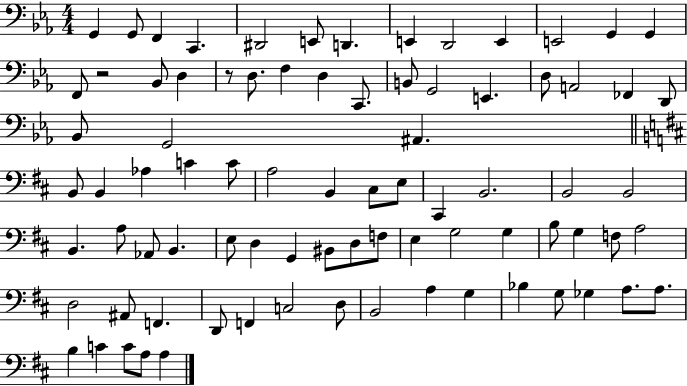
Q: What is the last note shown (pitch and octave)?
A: A3